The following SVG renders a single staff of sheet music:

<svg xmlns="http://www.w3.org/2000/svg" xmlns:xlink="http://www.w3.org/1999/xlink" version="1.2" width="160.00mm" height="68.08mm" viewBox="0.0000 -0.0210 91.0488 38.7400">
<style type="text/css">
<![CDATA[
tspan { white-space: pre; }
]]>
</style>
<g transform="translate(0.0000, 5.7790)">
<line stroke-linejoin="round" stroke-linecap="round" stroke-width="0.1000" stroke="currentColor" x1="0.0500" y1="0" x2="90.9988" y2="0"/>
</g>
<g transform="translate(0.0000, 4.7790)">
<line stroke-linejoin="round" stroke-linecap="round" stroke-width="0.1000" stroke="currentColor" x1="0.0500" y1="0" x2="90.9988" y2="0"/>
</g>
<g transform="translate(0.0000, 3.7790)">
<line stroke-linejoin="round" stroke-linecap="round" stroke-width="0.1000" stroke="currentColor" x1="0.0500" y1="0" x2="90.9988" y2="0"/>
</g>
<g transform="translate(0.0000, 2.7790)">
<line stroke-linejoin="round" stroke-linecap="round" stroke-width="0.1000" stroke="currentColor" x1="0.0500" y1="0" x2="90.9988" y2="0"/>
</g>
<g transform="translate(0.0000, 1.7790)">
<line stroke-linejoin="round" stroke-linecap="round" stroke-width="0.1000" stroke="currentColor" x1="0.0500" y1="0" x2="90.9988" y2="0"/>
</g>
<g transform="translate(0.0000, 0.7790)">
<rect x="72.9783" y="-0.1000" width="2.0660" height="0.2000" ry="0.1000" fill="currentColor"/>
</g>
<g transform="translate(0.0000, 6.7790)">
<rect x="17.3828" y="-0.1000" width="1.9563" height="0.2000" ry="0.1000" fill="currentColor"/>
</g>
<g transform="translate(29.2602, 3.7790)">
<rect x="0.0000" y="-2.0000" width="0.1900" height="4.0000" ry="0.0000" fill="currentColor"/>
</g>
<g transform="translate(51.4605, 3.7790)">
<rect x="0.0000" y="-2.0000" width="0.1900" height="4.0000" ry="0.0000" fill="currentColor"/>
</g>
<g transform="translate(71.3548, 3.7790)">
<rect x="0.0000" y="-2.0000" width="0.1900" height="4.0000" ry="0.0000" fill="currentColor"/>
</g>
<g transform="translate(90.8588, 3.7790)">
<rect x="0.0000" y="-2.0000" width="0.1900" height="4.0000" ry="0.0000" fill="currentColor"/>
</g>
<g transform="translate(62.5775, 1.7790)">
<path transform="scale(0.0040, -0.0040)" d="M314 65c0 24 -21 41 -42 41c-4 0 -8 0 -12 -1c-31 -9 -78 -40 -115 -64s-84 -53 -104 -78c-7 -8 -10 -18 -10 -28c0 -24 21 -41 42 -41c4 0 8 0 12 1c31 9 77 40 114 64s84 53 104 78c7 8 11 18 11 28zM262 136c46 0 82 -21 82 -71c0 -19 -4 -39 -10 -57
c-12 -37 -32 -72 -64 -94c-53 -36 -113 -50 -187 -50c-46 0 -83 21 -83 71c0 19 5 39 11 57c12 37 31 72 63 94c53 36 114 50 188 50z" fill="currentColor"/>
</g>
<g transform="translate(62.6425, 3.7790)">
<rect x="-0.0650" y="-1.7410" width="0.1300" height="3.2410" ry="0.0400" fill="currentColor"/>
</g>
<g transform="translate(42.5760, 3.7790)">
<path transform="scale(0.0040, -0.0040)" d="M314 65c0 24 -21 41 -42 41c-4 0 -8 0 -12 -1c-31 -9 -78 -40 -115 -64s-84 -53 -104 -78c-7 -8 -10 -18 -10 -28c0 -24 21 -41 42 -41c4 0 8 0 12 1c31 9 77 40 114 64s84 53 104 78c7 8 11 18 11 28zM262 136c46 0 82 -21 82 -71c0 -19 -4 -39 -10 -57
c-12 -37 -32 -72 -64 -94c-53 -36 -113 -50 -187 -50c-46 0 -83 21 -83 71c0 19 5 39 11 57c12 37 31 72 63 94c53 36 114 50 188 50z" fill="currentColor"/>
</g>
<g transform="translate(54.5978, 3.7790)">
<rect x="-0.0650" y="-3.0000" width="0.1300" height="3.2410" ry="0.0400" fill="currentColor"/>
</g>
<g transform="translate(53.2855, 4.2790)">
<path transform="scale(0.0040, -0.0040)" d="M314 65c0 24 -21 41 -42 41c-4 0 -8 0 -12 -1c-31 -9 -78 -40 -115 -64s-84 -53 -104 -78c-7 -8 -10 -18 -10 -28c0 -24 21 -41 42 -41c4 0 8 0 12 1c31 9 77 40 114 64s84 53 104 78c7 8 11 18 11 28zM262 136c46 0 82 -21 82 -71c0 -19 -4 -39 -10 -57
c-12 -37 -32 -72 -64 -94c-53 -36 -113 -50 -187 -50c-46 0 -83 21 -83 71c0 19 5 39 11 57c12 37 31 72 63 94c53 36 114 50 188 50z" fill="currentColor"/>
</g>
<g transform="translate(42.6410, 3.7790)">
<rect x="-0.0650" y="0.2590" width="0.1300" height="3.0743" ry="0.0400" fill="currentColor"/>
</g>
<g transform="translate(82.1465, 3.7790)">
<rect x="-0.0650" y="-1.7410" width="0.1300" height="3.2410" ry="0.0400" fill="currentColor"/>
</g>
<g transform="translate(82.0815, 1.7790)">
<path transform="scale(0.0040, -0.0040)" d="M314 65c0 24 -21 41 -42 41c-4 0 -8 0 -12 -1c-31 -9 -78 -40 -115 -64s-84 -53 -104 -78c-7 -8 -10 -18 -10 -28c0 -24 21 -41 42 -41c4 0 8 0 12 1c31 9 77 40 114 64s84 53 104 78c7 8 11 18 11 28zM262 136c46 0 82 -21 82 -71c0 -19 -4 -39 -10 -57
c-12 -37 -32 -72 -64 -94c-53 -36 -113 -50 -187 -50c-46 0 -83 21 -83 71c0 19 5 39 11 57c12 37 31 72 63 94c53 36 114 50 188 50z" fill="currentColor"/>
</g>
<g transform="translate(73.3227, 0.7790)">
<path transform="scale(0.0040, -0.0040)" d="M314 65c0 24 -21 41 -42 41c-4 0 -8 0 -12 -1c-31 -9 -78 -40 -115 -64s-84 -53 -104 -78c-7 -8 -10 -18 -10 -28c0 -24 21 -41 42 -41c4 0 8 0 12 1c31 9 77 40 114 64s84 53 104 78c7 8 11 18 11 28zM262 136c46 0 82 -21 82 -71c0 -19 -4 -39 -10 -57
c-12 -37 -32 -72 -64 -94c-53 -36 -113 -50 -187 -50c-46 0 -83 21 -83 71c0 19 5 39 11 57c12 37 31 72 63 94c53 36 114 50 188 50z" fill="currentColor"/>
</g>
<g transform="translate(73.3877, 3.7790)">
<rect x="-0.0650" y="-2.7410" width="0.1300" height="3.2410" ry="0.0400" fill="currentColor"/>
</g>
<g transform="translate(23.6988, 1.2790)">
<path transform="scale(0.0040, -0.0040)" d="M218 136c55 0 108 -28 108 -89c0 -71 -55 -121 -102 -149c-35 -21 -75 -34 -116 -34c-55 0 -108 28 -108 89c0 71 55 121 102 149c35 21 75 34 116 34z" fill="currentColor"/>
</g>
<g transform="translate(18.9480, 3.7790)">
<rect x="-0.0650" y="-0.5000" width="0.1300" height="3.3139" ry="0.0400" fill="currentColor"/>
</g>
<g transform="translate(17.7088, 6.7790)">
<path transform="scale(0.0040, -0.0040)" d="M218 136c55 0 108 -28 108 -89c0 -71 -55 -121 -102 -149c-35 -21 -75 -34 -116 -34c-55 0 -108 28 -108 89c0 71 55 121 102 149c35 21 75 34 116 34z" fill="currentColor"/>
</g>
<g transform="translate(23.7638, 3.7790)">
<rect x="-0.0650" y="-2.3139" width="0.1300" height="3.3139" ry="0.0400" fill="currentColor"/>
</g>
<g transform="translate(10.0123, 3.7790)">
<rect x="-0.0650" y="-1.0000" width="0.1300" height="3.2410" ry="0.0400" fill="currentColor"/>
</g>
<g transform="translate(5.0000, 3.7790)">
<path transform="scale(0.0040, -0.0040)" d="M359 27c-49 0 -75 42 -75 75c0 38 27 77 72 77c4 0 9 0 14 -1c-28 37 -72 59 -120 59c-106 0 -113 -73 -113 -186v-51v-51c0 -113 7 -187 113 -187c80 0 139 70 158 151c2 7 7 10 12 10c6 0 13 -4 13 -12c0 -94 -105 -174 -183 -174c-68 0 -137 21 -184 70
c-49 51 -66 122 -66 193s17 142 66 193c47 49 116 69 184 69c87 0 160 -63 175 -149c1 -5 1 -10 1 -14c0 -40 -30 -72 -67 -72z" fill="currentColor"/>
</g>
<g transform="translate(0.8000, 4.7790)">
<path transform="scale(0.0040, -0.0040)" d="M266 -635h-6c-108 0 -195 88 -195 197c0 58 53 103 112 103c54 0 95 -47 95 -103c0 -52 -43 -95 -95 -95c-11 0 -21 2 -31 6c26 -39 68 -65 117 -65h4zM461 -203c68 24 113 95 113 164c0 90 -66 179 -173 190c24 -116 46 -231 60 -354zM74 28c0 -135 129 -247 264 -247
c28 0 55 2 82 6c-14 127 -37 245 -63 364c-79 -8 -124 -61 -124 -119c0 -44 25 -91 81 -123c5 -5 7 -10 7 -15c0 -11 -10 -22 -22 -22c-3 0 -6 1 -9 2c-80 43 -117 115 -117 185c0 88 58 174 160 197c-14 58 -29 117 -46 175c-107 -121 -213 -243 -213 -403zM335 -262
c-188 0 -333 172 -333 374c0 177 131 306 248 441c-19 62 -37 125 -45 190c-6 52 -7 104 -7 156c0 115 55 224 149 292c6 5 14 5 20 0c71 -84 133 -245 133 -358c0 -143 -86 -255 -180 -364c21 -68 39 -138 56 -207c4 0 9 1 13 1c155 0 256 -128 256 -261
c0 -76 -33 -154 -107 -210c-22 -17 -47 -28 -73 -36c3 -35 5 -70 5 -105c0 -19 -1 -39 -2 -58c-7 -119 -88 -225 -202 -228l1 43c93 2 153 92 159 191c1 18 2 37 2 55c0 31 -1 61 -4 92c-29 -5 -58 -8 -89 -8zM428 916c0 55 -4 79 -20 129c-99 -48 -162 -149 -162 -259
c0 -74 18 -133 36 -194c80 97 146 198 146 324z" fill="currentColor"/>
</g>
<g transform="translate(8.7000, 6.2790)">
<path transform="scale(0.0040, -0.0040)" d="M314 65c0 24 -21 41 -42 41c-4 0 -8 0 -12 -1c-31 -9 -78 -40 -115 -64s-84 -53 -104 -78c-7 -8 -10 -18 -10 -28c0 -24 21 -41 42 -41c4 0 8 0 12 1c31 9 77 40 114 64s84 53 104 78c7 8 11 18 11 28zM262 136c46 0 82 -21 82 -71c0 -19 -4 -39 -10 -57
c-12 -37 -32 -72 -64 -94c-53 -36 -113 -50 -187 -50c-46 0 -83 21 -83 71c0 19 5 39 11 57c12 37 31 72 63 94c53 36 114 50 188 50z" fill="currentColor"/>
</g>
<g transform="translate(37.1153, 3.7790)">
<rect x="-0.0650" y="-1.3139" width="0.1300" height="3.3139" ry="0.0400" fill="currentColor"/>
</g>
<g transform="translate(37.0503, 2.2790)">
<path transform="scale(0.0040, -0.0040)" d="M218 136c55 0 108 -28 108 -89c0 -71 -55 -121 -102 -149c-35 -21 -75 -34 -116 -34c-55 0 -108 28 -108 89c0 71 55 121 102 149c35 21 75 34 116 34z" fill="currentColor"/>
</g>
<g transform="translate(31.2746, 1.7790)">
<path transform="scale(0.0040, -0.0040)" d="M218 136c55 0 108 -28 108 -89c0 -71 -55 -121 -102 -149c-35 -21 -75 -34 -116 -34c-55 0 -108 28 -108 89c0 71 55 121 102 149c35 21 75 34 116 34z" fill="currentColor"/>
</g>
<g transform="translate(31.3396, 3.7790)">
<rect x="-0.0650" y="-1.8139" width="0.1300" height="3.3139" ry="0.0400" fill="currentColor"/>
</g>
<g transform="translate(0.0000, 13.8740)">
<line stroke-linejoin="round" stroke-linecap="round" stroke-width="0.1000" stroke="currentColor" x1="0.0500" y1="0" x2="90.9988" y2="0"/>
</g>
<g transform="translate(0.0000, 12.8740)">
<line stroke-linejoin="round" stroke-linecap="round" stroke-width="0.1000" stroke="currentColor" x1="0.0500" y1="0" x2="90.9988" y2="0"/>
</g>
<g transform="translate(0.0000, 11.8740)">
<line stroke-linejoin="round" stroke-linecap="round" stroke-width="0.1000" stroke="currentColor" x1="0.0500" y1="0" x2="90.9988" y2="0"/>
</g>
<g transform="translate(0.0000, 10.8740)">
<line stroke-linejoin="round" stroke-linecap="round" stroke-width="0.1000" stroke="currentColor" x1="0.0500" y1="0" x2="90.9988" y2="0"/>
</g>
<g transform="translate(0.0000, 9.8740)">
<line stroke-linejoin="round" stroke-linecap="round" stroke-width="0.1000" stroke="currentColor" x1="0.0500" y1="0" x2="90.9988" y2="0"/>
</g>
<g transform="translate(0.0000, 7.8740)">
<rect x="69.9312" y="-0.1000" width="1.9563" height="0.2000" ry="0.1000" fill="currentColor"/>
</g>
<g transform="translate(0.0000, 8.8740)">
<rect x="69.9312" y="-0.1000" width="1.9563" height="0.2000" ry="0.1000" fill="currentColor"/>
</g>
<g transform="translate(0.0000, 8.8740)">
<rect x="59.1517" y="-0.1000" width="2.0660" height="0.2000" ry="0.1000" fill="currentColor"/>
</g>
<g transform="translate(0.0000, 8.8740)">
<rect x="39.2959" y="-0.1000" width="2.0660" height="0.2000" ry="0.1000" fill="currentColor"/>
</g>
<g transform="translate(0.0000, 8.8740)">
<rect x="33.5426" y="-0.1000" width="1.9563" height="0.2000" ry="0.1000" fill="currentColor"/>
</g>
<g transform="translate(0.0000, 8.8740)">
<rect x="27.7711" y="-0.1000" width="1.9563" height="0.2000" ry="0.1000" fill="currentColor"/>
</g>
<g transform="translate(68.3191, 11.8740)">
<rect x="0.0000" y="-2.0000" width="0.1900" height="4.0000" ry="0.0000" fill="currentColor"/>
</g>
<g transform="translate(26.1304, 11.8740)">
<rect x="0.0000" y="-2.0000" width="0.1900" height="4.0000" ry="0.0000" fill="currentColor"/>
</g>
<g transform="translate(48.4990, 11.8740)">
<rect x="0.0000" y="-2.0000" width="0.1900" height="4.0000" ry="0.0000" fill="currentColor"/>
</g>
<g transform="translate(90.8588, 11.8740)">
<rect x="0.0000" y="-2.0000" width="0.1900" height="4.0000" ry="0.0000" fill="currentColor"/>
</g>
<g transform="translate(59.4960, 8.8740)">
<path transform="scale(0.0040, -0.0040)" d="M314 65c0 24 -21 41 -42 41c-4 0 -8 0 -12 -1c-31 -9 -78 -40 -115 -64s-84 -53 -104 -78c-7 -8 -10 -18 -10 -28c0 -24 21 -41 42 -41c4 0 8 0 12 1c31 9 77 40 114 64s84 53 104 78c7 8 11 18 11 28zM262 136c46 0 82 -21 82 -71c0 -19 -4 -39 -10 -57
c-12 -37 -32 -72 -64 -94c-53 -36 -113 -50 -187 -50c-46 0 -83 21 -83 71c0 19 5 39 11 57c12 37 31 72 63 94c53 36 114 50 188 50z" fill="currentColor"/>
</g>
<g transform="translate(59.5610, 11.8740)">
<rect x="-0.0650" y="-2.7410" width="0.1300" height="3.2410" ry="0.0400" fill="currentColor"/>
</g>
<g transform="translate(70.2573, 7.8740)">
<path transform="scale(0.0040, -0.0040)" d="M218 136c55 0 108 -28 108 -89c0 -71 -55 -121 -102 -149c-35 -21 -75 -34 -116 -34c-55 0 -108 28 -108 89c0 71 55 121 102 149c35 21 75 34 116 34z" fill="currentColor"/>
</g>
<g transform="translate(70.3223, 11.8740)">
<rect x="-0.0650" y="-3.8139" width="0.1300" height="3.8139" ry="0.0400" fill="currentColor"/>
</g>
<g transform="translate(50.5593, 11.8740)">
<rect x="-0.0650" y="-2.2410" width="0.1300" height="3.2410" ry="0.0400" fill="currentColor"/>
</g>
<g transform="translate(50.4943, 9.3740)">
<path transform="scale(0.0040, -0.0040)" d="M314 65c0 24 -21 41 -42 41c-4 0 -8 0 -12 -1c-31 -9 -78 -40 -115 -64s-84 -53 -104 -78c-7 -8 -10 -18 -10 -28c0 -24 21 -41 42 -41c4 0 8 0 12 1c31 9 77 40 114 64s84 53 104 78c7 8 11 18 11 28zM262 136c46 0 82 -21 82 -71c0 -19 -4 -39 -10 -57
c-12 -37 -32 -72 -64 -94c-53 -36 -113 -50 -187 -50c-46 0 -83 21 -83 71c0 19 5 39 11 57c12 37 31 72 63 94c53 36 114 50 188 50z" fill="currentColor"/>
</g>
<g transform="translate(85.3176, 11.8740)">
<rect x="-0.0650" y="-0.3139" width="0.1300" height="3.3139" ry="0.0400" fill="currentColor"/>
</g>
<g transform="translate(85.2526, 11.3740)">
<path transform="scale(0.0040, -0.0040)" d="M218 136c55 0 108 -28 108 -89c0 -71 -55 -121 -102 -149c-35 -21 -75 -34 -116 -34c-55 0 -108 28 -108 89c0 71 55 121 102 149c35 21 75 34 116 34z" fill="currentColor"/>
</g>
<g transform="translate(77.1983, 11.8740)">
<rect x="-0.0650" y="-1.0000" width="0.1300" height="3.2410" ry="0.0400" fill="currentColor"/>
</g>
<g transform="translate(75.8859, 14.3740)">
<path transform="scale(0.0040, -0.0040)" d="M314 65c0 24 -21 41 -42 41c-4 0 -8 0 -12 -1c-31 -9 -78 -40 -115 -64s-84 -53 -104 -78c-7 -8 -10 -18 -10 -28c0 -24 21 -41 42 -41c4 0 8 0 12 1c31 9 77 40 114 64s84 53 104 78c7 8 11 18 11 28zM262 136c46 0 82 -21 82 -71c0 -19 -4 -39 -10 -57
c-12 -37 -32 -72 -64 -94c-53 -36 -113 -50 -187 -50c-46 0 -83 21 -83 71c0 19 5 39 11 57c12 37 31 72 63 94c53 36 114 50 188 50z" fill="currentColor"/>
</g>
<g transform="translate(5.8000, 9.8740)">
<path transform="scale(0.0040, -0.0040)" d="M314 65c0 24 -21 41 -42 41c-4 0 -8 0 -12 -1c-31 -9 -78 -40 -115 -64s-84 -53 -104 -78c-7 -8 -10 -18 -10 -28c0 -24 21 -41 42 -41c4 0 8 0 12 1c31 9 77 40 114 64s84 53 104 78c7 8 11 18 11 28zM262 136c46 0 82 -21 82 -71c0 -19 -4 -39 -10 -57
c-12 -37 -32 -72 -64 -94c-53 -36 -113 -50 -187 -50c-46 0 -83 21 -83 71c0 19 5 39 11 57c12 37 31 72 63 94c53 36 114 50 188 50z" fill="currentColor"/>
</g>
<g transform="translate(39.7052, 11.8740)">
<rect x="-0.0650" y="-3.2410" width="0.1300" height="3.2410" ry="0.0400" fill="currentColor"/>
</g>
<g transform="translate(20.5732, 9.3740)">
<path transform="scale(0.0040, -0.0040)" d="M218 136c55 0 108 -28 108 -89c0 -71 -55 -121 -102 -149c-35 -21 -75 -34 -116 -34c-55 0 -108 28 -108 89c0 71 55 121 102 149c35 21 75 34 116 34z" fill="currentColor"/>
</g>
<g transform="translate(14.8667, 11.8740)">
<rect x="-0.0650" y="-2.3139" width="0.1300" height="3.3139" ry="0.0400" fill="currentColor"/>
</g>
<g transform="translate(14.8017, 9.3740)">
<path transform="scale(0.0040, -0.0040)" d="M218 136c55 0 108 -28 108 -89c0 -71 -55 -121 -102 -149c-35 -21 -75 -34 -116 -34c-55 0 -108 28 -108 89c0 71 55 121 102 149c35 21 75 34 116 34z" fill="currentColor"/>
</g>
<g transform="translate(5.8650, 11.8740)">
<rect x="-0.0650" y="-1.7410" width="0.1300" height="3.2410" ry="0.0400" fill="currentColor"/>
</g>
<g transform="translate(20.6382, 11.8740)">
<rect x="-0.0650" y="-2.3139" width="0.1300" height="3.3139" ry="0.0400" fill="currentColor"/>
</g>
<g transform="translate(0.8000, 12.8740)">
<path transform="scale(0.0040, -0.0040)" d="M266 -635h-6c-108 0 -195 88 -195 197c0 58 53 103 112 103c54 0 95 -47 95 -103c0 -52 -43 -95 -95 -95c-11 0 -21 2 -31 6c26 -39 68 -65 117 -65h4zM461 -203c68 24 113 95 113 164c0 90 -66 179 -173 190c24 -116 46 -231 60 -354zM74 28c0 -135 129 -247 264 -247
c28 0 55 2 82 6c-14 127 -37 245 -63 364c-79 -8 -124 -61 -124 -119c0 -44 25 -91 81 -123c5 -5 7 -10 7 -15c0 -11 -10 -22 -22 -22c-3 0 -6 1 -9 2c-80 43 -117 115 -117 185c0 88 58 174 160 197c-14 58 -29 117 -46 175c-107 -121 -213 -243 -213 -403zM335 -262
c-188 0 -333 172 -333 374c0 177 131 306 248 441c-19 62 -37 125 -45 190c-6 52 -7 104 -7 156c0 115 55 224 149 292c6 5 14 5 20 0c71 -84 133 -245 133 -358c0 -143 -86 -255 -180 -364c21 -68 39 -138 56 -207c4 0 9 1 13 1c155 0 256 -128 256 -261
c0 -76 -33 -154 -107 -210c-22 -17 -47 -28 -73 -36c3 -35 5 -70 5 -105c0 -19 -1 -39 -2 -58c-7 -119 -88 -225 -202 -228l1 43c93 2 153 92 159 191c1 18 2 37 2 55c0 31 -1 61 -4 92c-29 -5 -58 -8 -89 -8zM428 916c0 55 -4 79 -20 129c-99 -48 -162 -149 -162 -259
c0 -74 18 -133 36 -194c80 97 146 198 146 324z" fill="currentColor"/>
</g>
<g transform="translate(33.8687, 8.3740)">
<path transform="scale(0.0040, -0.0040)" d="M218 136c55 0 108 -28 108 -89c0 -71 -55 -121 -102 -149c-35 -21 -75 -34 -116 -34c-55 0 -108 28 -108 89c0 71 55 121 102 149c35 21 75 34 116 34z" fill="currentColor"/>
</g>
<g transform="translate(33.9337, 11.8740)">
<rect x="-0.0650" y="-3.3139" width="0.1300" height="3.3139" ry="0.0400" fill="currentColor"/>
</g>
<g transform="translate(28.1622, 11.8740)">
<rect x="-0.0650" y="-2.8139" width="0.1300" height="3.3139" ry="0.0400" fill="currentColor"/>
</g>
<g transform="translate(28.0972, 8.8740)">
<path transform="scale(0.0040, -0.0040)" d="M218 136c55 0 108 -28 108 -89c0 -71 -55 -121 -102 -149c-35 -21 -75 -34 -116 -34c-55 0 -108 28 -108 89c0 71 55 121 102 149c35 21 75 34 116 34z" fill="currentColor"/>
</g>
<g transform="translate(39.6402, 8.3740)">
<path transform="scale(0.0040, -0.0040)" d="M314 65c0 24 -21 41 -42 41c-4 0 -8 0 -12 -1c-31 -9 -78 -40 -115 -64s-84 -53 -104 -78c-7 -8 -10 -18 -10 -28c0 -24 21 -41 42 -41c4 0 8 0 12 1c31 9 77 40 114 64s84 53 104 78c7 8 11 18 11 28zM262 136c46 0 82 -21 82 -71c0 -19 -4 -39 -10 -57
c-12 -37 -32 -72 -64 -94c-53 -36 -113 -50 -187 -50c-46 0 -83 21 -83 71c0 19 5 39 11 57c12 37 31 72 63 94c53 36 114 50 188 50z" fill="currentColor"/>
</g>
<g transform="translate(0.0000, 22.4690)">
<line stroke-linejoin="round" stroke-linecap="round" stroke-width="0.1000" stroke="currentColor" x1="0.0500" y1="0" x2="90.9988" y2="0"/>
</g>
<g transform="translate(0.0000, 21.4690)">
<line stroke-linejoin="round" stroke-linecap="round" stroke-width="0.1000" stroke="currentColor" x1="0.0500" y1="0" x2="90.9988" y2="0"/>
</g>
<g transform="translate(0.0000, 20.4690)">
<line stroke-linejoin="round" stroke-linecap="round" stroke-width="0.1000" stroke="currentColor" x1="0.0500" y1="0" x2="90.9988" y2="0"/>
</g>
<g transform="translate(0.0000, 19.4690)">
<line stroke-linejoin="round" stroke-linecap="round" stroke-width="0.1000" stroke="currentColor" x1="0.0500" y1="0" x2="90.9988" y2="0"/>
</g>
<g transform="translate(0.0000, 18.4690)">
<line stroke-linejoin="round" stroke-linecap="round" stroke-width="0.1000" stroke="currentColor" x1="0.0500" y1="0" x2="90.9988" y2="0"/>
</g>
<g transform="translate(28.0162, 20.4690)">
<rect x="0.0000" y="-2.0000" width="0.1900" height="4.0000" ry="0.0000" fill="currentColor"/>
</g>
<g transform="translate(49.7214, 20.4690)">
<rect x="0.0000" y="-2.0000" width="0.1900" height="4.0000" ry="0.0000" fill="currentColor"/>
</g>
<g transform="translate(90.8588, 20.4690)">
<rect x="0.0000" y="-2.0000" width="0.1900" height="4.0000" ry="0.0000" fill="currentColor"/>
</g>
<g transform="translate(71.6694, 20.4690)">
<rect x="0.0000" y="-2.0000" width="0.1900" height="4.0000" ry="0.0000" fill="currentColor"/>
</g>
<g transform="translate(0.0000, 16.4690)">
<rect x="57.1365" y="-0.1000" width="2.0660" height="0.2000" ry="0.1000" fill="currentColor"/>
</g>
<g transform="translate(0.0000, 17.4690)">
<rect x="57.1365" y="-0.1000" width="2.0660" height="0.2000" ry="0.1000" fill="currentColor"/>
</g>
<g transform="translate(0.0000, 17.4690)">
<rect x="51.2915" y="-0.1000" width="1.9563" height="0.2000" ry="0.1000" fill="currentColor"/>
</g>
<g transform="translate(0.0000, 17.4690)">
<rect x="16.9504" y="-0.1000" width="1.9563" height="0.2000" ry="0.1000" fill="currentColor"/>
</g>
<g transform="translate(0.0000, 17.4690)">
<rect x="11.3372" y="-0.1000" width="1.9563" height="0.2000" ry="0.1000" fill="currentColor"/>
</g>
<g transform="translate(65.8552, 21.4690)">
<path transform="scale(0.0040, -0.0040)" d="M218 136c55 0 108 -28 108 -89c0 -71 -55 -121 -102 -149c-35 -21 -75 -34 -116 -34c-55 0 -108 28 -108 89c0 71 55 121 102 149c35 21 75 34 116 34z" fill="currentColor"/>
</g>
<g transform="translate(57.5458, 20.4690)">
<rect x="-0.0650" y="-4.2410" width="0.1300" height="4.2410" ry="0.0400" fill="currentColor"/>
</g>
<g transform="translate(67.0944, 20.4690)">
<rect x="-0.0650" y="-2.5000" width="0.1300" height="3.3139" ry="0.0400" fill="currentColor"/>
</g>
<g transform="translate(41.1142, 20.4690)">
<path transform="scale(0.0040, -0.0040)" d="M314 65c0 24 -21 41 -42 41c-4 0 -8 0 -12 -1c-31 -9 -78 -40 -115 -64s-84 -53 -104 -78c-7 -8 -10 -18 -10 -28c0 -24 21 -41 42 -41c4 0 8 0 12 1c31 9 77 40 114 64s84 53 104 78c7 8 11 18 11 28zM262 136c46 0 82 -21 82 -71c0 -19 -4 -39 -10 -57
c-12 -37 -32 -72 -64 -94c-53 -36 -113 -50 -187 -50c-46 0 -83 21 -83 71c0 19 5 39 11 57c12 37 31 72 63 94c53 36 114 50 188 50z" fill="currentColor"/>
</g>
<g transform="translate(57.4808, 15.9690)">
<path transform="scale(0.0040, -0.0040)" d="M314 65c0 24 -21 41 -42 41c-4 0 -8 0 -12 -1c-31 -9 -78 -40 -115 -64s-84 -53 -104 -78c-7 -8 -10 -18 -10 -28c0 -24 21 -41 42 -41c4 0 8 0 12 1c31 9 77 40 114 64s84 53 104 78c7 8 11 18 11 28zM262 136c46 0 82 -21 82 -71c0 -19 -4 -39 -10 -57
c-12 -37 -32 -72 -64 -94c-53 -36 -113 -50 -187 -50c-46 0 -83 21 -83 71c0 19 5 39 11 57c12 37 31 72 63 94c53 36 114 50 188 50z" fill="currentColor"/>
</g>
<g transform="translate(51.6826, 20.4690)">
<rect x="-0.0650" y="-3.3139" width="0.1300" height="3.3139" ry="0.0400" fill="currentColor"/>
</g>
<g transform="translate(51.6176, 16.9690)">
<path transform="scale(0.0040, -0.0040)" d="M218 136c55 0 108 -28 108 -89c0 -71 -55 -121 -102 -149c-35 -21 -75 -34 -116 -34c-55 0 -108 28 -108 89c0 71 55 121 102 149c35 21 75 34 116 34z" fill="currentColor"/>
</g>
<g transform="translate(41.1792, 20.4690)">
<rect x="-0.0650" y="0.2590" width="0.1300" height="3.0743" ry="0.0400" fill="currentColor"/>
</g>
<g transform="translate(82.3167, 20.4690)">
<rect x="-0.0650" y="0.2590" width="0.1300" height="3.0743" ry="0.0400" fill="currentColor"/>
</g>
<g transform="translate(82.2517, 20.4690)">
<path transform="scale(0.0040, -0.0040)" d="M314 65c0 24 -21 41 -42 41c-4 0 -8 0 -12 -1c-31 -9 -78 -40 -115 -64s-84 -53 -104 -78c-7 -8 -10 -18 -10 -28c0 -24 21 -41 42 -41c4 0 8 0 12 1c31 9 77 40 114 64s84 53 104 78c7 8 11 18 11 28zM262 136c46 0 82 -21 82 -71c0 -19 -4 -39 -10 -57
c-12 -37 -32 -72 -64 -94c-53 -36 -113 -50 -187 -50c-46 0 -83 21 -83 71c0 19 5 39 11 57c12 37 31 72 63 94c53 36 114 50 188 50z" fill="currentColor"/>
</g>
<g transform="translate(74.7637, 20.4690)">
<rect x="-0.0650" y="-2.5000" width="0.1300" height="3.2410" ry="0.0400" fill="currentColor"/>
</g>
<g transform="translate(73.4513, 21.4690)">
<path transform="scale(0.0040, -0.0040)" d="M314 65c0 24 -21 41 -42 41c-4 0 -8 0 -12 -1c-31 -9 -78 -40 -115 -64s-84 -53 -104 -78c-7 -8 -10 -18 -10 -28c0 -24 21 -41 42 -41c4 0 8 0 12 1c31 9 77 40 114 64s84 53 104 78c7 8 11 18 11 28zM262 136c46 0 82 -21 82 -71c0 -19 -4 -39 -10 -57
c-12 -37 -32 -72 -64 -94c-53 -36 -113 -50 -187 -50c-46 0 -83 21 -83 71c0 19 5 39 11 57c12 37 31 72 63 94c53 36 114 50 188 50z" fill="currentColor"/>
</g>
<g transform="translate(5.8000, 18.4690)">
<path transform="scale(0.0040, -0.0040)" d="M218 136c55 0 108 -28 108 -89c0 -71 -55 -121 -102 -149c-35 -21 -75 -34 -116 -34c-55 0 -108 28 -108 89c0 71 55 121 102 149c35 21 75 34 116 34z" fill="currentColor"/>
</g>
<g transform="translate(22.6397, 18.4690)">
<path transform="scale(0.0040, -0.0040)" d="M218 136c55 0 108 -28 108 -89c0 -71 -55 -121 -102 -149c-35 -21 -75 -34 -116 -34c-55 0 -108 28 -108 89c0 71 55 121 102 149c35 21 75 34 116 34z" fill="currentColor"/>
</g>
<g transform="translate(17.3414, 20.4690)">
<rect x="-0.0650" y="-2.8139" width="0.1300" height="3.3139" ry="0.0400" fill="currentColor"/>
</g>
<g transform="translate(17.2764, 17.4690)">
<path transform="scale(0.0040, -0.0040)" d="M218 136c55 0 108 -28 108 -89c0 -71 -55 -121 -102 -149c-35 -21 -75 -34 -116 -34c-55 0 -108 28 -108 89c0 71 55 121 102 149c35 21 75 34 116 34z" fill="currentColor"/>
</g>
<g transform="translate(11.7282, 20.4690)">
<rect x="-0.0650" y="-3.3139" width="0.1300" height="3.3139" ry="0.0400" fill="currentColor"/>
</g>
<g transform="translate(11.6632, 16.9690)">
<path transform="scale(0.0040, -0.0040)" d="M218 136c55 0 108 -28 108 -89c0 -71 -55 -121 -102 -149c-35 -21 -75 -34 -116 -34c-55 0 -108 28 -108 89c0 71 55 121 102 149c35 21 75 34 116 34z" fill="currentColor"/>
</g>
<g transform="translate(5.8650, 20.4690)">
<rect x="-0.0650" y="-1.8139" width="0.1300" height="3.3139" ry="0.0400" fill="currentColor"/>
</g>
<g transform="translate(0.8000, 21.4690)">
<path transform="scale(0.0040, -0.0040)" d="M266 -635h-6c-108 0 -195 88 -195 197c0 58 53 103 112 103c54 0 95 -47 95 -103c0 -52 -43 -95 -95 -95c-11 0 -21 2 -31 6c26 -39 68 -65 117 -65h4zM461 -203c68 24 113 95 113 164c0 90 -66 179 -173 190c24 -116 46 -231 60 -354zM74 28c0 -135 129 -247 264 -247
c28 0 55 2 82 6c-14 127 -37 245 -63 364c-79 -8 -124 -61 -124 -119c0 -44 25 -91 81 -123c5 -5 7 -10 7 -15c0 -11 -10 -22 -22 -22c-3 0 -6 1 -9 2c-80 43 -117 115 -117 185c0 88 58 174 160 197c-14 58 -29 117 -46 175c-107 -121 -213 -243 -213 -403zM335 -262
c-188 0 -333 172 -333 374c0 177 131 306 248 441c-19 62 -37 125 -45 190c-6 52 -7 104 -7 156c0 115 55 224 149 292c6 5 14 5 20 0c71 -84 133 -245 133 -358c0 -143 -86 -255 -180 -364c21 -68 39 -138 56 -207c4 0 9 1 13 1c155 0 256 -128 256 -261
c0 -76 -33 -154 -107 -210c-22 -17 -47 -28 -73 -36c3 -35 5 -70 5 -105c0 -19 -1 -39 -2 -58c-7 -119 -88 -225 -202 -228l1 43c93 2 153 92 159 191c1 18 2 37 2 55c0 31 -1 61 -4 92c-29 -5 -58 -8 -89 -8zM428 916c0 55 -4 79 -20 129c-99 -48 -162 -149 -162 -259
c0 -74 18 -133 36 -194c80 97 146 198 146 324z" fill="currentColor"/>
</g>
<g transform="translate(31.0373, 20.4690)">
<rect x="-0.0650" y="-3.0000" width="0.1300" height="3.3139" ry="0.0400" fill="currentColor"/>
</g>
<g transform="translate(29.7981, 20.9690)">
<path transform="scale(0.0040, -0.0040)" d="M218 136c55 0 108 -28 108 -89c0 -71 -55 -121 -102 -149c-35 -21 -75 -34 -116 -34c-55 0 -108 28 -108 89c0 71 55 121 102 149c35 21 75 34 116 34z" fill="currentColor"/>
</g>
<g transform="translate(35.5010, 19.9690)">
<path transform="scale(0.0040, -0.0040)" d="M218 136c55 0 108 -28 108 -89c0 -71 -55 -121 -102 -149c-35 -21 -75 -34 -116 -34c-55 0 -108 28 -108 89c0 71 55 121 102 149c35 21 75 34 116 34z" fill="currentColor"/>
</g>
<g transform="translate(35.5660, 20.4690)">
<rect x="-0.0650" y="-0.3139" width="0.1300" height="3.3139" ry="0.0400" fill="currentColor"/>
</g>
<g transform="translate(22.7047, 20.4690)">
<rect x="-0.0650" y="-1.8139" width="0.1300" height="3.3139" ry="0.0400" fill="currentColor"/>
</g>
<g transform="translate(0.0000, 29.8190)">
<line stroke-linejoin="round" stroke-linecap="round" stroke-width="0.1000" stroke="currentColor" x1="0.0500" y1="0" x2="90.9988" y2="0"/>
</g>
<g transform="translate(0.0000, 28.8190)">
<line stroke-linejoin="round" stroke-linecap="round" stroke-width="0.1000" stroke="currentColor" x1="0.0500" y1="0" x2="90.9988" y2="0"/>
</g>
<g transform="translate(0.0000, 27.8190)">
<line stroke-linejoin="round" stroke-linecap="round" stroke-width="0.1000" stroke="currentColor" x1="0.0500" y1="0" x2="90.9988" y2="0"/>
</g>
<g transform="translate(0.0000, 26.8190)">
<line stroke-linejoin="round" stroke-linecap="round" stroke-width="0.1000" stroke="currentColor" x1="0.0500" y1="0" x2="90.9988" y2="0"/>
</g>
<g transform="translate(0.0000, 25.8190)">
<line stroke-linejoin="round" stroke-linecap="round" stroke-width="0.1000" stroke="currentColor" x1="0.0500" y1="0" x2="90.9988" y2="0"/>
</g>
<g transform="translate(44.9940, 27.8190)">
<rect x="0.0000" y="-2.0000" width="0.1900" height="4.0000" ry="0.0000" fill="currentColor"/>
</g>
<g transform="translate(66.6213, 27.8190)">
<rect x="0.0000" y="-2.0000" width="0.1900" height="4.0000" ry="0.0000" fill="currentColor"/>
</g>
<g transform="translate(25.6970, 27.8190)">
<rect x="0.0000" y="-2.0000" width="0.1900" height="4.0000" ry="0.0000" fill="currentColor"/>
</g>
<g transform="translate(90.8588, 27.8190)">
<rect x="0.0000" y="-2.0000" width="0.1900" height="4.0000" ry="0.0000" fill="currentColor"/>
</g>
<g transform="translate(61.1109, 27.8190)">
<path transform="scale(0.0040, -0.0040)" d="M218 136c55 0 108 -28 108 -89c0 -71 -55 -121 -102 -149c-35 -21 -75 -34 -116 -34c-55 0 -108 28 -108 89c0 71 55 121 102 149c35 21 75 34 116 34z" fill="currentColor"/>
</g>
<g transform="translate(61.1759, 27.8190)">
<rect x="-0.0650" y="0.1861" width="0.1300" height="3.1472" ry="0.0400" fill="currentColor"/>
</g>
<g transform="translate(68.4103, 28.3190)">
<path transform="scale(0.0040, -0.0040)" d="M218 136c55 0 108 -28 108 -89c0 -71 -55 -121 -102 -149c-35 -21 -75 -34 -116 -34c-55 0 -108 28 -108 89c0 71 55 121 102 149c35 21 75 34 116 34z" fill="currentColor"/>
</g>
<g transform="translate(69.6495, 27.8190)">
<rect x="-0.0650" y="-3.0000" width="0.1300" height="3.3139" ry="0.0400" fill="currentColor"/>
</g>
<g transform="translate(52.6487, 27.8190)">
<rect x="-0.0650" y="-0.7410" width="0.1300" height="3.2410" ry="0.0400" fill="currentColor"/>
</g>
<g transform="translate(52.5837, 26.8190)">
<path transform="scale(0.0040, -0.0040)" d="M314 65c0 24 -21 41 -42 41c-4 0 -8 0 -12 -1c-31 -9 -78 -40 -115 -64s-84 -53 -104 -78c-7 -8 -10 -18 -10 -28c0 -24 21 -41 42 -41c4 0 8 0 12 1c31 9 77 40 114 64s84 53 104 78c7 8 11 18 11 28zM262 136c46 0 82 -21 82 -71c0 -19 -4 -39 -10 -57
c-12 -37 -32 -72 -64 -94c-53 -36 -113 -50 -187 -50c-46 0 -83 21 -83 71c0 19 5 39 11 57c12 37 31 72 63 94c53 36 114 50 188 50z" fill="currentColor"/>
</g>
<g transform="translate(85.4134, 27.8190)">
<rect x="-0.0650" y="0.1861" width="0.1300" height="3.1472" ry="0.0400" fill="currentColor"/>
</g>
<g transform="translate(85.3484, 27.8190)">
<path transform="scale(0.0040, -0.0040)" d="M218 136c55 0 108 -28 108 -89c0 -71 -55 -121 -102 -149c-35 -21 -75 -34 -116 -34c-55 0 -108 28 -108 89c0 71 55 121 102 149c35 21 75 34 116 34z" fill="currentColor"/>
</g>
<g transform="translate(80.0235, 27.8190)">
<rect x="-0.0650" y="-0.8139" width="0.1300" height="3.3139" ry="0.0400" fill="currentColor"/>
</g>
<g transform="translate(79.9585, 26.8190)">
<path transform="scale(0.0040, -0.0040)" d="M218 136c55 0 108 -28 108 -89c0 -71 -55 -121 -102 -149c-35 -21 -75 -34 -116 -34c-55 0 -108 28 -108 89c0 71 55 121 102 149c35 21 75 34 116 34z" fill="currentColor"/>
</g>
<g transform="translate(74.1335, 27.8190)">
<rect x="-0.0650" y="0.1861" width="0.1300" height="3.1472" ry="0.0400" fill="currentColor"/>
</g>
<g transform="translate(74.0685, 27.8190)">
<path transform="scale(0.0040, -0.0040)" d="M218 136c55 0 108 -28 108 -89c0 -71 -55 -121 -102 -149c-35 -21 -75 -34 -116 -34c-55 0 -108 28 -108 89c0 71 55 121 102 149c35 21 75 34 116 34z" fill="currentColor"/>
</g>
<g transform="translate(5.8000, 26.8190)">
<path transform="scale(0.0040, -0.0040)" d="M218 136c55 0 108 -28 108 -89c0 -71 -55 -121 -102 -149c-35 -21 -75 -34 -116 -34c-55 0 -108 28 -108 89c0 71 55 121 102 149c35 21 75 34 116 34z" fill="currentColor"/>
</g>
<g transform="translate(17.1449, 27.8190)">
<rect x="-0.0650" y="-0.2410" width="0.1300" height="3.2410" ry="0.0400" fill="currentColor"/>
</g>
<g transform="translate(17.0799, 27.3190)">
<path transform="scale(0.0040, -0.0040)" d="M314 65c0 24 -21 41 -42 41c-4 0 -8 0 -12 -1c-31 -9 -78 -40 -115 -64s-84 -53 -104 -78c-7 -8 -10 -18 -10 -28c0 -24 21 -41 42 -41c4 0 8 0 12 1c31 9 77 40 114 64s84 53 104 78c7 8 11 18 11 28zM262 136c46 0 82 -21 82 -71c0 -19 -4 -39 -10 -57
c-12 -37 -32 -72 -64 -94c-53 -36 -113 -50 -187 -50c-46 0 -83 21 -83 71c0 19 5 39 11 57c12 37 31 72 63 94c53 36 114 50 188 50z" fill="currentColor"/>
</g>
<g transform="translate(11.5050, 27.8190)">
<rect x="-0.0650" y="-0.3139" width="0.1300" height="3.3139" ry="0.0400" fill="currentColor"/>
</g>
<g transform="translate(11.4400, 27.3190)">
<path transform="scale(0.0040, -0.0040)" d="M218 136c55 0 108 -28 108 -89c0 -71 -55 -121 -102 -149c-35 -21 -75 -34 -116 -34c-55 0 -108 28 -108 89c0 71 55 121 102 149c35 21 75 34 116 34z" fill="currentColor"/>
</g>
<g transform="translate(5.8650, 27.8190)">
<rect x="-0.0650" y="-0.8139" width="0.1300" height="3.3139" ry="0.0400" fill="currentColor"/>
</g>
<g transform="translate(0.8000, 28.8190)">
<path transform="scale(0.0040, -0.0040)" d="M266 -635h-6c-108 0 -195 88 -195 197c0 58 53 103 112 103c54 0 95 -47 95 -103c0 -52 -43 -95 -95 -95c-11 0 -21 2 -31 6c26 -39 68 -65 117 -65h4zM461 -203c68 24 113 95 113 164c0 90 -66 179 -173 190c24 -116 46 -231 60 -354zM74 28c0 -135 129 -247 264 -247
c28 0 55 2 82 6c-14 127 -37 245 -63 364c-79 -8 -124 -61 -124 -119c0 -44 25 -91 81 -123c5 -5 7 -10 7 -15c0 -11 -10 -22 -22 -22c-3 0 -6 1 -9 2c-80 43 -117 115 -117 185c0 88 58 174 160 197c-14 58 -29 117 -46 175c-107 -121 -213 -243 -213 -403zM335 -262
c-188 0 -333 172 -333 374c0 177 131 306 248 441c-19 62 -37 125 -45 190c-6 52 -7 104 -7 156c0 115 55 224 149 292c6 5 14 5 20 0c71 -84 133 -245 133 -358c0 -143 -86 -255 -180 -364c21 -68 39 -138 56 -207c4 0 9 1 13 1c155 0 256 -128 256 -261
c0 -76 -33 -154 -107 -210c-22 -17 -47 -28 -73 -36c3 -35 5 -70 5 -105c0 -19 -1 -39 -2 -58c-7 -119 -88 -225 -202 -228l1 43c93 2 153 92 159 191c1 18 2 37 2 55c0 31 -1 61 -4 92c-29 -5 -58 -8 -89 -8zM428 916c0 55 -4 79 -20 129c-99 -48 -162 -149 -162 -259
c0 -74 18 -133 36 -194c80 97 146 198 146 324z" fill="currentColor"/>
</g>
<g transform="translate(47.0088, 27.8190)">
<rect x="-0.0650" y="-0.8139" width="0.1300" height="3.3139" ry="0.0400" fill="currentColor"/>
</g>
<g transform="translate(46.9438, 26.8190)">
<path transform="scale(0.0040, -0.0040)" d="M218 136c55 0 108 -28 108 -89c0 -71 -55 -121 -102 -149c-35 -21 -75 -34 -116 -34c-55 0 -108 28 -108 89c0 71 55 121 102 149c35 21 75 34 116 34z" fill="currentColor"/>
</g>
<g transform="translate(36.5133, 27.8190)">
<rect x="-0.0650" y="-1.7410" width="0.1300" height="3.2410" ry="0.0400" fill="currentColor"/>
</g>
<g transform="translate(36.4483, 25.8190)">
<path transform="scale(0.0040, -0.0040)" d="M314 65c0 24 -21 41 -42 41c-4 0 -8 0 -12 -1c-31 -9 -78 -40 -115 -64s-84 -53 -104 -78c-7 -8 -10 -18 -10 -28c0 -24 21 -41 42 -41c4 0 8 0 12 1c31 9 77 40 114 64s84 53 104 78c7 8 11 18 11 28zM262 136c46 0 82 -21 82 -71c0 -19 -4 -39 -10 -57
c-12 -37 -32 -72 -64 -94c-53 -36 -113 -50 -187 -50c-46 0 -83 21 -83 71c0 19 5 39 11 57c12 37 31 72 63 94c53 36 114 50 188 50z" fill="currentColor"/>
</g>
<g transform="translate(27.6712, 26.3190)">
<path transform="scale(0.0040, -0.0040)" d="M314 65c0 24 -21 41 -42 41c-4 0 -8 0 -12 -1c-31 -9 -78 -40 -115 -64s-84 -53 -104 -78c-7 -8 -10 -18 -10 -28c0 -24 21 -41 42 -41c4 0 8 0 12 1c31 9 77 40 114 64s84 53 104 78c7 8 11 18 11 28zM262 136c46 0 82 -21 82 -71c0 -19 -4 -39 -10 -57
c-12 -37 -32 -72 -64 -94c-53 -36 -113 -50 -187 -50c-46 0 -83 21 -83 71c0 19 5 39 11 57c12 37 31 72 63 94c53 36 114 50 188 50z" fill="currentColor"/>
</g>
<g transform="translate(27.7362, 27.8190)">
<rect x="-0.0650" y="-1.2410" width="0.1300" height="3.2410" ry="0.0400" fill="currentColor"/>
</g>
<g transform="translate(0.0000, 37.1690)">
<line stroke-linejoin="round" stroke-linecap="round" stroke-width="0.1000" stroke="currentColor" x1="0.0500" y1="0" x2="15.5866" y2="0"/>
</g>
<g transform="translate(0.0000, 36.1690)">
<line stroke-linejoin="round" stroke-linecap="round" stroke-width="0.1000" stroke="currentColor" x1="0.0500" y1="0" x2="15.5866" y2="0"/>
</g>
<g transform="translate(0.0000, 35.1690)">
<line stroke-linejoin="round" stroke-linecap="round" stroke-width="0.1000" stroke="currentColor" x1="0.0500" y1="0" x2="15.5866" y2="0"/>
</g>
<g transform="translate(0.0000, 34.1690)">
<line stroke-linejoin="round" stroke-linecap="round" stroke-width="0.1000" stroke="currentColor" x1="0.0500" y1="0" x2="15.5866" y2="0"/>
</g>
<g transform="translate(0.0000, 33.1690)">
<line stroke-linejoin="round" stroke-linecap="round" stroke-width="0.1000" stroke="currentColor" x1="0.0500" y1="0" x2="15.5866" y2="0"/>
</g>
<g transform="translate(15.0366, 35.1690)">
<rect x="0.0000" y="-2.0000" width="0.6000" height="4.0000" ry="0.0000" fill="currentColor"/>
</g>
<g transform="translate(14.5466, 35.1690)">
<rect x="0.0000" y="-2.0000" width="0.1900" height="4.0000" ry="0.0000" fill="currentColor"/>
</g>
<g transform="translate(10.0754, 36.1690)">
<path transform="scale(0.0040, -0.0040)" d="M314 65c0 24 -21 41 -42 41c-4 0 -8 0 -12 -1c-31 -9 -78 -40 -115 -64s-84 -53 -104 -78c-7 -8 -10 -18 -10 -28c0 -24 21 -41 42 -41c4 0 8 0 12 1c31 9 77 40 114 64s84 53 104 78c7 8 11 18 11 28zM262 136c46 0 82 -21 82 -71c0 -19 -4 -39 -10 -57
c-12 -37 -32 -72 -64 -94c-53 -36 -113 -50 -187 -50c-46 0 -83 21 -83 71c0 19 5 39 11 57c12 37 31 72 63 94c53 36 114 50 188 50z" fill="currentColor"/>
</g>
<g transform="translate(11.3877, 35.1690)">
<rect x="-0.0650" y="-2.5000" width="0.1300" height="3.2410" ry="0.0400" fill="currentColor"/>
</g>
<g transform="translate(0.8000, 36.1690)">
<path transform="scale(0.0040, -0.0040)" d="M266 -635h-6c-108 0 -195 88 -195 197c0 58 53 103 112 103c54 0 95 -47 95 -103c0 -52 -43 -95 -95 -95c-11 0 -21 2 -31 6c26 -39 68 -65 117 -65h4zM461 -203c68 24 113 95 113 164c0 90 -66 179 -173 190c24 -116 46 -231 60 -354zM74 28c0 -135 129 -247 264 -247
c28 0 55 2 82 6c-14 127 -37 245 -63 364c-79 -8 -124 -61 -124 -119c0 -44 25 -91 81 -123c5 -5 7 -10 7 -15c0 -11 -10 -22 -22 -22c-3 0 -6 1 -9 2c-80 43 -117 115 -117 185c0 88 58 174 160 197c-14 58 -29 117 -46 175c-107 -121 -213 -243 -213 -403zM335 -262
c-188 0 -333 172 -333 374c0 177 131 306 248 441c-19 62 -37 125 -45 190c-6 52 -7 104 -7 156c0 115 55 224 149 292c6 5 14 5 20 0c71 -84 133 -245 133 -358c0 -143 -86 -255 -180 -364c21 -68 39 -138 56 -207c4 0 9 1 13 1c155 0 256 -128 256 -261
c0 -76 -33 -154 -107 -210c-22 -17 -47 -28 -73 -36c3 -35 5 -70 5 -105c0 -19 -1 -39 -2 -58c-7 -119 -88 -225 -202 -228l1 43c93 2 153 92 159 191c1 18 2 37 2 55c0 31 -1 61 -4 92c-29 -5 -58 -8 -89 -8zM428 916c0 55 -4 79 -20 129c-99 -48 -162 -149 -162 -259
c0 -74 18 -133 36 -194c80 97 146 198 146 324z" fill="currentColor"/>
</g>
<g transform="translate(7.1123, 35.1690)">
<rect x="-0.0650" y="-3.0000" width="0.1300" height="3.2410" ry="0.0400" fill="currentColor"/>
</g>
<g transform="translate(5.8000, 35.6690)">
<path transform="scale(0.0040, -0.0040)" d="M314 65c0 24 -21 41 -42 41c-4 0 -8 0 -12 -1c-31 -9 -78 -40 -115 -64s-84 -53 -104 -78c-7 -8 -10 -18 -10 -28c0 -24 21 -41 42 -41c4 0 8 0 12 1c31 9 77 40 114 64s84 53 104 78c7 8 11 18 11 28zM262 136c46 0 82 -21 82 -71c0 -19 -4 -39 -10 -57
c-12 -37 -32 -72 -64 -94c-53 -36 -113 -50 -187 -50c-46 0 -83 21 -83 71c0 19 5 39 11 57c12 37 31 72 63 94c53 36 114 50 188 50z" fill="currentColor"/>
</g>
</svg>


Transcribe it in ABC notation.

X:1
T:
M:C
L:1/8
K:C
D4 C2 g2 | f2 e2 B4 | A4 f4 | a4 f4 |
f4 g2 g2 | a2 b2 b4 | g4 a4 | c'2 D4 c2 |
f2 b2 a2 f2 | A2 c2 B4 | b2 d'4 G2 | G4 B4 |
d2 c2 c4 | e4 f4 | d2 d4 B2 | A2 B2 d2 B2 |
A4 G4 |]